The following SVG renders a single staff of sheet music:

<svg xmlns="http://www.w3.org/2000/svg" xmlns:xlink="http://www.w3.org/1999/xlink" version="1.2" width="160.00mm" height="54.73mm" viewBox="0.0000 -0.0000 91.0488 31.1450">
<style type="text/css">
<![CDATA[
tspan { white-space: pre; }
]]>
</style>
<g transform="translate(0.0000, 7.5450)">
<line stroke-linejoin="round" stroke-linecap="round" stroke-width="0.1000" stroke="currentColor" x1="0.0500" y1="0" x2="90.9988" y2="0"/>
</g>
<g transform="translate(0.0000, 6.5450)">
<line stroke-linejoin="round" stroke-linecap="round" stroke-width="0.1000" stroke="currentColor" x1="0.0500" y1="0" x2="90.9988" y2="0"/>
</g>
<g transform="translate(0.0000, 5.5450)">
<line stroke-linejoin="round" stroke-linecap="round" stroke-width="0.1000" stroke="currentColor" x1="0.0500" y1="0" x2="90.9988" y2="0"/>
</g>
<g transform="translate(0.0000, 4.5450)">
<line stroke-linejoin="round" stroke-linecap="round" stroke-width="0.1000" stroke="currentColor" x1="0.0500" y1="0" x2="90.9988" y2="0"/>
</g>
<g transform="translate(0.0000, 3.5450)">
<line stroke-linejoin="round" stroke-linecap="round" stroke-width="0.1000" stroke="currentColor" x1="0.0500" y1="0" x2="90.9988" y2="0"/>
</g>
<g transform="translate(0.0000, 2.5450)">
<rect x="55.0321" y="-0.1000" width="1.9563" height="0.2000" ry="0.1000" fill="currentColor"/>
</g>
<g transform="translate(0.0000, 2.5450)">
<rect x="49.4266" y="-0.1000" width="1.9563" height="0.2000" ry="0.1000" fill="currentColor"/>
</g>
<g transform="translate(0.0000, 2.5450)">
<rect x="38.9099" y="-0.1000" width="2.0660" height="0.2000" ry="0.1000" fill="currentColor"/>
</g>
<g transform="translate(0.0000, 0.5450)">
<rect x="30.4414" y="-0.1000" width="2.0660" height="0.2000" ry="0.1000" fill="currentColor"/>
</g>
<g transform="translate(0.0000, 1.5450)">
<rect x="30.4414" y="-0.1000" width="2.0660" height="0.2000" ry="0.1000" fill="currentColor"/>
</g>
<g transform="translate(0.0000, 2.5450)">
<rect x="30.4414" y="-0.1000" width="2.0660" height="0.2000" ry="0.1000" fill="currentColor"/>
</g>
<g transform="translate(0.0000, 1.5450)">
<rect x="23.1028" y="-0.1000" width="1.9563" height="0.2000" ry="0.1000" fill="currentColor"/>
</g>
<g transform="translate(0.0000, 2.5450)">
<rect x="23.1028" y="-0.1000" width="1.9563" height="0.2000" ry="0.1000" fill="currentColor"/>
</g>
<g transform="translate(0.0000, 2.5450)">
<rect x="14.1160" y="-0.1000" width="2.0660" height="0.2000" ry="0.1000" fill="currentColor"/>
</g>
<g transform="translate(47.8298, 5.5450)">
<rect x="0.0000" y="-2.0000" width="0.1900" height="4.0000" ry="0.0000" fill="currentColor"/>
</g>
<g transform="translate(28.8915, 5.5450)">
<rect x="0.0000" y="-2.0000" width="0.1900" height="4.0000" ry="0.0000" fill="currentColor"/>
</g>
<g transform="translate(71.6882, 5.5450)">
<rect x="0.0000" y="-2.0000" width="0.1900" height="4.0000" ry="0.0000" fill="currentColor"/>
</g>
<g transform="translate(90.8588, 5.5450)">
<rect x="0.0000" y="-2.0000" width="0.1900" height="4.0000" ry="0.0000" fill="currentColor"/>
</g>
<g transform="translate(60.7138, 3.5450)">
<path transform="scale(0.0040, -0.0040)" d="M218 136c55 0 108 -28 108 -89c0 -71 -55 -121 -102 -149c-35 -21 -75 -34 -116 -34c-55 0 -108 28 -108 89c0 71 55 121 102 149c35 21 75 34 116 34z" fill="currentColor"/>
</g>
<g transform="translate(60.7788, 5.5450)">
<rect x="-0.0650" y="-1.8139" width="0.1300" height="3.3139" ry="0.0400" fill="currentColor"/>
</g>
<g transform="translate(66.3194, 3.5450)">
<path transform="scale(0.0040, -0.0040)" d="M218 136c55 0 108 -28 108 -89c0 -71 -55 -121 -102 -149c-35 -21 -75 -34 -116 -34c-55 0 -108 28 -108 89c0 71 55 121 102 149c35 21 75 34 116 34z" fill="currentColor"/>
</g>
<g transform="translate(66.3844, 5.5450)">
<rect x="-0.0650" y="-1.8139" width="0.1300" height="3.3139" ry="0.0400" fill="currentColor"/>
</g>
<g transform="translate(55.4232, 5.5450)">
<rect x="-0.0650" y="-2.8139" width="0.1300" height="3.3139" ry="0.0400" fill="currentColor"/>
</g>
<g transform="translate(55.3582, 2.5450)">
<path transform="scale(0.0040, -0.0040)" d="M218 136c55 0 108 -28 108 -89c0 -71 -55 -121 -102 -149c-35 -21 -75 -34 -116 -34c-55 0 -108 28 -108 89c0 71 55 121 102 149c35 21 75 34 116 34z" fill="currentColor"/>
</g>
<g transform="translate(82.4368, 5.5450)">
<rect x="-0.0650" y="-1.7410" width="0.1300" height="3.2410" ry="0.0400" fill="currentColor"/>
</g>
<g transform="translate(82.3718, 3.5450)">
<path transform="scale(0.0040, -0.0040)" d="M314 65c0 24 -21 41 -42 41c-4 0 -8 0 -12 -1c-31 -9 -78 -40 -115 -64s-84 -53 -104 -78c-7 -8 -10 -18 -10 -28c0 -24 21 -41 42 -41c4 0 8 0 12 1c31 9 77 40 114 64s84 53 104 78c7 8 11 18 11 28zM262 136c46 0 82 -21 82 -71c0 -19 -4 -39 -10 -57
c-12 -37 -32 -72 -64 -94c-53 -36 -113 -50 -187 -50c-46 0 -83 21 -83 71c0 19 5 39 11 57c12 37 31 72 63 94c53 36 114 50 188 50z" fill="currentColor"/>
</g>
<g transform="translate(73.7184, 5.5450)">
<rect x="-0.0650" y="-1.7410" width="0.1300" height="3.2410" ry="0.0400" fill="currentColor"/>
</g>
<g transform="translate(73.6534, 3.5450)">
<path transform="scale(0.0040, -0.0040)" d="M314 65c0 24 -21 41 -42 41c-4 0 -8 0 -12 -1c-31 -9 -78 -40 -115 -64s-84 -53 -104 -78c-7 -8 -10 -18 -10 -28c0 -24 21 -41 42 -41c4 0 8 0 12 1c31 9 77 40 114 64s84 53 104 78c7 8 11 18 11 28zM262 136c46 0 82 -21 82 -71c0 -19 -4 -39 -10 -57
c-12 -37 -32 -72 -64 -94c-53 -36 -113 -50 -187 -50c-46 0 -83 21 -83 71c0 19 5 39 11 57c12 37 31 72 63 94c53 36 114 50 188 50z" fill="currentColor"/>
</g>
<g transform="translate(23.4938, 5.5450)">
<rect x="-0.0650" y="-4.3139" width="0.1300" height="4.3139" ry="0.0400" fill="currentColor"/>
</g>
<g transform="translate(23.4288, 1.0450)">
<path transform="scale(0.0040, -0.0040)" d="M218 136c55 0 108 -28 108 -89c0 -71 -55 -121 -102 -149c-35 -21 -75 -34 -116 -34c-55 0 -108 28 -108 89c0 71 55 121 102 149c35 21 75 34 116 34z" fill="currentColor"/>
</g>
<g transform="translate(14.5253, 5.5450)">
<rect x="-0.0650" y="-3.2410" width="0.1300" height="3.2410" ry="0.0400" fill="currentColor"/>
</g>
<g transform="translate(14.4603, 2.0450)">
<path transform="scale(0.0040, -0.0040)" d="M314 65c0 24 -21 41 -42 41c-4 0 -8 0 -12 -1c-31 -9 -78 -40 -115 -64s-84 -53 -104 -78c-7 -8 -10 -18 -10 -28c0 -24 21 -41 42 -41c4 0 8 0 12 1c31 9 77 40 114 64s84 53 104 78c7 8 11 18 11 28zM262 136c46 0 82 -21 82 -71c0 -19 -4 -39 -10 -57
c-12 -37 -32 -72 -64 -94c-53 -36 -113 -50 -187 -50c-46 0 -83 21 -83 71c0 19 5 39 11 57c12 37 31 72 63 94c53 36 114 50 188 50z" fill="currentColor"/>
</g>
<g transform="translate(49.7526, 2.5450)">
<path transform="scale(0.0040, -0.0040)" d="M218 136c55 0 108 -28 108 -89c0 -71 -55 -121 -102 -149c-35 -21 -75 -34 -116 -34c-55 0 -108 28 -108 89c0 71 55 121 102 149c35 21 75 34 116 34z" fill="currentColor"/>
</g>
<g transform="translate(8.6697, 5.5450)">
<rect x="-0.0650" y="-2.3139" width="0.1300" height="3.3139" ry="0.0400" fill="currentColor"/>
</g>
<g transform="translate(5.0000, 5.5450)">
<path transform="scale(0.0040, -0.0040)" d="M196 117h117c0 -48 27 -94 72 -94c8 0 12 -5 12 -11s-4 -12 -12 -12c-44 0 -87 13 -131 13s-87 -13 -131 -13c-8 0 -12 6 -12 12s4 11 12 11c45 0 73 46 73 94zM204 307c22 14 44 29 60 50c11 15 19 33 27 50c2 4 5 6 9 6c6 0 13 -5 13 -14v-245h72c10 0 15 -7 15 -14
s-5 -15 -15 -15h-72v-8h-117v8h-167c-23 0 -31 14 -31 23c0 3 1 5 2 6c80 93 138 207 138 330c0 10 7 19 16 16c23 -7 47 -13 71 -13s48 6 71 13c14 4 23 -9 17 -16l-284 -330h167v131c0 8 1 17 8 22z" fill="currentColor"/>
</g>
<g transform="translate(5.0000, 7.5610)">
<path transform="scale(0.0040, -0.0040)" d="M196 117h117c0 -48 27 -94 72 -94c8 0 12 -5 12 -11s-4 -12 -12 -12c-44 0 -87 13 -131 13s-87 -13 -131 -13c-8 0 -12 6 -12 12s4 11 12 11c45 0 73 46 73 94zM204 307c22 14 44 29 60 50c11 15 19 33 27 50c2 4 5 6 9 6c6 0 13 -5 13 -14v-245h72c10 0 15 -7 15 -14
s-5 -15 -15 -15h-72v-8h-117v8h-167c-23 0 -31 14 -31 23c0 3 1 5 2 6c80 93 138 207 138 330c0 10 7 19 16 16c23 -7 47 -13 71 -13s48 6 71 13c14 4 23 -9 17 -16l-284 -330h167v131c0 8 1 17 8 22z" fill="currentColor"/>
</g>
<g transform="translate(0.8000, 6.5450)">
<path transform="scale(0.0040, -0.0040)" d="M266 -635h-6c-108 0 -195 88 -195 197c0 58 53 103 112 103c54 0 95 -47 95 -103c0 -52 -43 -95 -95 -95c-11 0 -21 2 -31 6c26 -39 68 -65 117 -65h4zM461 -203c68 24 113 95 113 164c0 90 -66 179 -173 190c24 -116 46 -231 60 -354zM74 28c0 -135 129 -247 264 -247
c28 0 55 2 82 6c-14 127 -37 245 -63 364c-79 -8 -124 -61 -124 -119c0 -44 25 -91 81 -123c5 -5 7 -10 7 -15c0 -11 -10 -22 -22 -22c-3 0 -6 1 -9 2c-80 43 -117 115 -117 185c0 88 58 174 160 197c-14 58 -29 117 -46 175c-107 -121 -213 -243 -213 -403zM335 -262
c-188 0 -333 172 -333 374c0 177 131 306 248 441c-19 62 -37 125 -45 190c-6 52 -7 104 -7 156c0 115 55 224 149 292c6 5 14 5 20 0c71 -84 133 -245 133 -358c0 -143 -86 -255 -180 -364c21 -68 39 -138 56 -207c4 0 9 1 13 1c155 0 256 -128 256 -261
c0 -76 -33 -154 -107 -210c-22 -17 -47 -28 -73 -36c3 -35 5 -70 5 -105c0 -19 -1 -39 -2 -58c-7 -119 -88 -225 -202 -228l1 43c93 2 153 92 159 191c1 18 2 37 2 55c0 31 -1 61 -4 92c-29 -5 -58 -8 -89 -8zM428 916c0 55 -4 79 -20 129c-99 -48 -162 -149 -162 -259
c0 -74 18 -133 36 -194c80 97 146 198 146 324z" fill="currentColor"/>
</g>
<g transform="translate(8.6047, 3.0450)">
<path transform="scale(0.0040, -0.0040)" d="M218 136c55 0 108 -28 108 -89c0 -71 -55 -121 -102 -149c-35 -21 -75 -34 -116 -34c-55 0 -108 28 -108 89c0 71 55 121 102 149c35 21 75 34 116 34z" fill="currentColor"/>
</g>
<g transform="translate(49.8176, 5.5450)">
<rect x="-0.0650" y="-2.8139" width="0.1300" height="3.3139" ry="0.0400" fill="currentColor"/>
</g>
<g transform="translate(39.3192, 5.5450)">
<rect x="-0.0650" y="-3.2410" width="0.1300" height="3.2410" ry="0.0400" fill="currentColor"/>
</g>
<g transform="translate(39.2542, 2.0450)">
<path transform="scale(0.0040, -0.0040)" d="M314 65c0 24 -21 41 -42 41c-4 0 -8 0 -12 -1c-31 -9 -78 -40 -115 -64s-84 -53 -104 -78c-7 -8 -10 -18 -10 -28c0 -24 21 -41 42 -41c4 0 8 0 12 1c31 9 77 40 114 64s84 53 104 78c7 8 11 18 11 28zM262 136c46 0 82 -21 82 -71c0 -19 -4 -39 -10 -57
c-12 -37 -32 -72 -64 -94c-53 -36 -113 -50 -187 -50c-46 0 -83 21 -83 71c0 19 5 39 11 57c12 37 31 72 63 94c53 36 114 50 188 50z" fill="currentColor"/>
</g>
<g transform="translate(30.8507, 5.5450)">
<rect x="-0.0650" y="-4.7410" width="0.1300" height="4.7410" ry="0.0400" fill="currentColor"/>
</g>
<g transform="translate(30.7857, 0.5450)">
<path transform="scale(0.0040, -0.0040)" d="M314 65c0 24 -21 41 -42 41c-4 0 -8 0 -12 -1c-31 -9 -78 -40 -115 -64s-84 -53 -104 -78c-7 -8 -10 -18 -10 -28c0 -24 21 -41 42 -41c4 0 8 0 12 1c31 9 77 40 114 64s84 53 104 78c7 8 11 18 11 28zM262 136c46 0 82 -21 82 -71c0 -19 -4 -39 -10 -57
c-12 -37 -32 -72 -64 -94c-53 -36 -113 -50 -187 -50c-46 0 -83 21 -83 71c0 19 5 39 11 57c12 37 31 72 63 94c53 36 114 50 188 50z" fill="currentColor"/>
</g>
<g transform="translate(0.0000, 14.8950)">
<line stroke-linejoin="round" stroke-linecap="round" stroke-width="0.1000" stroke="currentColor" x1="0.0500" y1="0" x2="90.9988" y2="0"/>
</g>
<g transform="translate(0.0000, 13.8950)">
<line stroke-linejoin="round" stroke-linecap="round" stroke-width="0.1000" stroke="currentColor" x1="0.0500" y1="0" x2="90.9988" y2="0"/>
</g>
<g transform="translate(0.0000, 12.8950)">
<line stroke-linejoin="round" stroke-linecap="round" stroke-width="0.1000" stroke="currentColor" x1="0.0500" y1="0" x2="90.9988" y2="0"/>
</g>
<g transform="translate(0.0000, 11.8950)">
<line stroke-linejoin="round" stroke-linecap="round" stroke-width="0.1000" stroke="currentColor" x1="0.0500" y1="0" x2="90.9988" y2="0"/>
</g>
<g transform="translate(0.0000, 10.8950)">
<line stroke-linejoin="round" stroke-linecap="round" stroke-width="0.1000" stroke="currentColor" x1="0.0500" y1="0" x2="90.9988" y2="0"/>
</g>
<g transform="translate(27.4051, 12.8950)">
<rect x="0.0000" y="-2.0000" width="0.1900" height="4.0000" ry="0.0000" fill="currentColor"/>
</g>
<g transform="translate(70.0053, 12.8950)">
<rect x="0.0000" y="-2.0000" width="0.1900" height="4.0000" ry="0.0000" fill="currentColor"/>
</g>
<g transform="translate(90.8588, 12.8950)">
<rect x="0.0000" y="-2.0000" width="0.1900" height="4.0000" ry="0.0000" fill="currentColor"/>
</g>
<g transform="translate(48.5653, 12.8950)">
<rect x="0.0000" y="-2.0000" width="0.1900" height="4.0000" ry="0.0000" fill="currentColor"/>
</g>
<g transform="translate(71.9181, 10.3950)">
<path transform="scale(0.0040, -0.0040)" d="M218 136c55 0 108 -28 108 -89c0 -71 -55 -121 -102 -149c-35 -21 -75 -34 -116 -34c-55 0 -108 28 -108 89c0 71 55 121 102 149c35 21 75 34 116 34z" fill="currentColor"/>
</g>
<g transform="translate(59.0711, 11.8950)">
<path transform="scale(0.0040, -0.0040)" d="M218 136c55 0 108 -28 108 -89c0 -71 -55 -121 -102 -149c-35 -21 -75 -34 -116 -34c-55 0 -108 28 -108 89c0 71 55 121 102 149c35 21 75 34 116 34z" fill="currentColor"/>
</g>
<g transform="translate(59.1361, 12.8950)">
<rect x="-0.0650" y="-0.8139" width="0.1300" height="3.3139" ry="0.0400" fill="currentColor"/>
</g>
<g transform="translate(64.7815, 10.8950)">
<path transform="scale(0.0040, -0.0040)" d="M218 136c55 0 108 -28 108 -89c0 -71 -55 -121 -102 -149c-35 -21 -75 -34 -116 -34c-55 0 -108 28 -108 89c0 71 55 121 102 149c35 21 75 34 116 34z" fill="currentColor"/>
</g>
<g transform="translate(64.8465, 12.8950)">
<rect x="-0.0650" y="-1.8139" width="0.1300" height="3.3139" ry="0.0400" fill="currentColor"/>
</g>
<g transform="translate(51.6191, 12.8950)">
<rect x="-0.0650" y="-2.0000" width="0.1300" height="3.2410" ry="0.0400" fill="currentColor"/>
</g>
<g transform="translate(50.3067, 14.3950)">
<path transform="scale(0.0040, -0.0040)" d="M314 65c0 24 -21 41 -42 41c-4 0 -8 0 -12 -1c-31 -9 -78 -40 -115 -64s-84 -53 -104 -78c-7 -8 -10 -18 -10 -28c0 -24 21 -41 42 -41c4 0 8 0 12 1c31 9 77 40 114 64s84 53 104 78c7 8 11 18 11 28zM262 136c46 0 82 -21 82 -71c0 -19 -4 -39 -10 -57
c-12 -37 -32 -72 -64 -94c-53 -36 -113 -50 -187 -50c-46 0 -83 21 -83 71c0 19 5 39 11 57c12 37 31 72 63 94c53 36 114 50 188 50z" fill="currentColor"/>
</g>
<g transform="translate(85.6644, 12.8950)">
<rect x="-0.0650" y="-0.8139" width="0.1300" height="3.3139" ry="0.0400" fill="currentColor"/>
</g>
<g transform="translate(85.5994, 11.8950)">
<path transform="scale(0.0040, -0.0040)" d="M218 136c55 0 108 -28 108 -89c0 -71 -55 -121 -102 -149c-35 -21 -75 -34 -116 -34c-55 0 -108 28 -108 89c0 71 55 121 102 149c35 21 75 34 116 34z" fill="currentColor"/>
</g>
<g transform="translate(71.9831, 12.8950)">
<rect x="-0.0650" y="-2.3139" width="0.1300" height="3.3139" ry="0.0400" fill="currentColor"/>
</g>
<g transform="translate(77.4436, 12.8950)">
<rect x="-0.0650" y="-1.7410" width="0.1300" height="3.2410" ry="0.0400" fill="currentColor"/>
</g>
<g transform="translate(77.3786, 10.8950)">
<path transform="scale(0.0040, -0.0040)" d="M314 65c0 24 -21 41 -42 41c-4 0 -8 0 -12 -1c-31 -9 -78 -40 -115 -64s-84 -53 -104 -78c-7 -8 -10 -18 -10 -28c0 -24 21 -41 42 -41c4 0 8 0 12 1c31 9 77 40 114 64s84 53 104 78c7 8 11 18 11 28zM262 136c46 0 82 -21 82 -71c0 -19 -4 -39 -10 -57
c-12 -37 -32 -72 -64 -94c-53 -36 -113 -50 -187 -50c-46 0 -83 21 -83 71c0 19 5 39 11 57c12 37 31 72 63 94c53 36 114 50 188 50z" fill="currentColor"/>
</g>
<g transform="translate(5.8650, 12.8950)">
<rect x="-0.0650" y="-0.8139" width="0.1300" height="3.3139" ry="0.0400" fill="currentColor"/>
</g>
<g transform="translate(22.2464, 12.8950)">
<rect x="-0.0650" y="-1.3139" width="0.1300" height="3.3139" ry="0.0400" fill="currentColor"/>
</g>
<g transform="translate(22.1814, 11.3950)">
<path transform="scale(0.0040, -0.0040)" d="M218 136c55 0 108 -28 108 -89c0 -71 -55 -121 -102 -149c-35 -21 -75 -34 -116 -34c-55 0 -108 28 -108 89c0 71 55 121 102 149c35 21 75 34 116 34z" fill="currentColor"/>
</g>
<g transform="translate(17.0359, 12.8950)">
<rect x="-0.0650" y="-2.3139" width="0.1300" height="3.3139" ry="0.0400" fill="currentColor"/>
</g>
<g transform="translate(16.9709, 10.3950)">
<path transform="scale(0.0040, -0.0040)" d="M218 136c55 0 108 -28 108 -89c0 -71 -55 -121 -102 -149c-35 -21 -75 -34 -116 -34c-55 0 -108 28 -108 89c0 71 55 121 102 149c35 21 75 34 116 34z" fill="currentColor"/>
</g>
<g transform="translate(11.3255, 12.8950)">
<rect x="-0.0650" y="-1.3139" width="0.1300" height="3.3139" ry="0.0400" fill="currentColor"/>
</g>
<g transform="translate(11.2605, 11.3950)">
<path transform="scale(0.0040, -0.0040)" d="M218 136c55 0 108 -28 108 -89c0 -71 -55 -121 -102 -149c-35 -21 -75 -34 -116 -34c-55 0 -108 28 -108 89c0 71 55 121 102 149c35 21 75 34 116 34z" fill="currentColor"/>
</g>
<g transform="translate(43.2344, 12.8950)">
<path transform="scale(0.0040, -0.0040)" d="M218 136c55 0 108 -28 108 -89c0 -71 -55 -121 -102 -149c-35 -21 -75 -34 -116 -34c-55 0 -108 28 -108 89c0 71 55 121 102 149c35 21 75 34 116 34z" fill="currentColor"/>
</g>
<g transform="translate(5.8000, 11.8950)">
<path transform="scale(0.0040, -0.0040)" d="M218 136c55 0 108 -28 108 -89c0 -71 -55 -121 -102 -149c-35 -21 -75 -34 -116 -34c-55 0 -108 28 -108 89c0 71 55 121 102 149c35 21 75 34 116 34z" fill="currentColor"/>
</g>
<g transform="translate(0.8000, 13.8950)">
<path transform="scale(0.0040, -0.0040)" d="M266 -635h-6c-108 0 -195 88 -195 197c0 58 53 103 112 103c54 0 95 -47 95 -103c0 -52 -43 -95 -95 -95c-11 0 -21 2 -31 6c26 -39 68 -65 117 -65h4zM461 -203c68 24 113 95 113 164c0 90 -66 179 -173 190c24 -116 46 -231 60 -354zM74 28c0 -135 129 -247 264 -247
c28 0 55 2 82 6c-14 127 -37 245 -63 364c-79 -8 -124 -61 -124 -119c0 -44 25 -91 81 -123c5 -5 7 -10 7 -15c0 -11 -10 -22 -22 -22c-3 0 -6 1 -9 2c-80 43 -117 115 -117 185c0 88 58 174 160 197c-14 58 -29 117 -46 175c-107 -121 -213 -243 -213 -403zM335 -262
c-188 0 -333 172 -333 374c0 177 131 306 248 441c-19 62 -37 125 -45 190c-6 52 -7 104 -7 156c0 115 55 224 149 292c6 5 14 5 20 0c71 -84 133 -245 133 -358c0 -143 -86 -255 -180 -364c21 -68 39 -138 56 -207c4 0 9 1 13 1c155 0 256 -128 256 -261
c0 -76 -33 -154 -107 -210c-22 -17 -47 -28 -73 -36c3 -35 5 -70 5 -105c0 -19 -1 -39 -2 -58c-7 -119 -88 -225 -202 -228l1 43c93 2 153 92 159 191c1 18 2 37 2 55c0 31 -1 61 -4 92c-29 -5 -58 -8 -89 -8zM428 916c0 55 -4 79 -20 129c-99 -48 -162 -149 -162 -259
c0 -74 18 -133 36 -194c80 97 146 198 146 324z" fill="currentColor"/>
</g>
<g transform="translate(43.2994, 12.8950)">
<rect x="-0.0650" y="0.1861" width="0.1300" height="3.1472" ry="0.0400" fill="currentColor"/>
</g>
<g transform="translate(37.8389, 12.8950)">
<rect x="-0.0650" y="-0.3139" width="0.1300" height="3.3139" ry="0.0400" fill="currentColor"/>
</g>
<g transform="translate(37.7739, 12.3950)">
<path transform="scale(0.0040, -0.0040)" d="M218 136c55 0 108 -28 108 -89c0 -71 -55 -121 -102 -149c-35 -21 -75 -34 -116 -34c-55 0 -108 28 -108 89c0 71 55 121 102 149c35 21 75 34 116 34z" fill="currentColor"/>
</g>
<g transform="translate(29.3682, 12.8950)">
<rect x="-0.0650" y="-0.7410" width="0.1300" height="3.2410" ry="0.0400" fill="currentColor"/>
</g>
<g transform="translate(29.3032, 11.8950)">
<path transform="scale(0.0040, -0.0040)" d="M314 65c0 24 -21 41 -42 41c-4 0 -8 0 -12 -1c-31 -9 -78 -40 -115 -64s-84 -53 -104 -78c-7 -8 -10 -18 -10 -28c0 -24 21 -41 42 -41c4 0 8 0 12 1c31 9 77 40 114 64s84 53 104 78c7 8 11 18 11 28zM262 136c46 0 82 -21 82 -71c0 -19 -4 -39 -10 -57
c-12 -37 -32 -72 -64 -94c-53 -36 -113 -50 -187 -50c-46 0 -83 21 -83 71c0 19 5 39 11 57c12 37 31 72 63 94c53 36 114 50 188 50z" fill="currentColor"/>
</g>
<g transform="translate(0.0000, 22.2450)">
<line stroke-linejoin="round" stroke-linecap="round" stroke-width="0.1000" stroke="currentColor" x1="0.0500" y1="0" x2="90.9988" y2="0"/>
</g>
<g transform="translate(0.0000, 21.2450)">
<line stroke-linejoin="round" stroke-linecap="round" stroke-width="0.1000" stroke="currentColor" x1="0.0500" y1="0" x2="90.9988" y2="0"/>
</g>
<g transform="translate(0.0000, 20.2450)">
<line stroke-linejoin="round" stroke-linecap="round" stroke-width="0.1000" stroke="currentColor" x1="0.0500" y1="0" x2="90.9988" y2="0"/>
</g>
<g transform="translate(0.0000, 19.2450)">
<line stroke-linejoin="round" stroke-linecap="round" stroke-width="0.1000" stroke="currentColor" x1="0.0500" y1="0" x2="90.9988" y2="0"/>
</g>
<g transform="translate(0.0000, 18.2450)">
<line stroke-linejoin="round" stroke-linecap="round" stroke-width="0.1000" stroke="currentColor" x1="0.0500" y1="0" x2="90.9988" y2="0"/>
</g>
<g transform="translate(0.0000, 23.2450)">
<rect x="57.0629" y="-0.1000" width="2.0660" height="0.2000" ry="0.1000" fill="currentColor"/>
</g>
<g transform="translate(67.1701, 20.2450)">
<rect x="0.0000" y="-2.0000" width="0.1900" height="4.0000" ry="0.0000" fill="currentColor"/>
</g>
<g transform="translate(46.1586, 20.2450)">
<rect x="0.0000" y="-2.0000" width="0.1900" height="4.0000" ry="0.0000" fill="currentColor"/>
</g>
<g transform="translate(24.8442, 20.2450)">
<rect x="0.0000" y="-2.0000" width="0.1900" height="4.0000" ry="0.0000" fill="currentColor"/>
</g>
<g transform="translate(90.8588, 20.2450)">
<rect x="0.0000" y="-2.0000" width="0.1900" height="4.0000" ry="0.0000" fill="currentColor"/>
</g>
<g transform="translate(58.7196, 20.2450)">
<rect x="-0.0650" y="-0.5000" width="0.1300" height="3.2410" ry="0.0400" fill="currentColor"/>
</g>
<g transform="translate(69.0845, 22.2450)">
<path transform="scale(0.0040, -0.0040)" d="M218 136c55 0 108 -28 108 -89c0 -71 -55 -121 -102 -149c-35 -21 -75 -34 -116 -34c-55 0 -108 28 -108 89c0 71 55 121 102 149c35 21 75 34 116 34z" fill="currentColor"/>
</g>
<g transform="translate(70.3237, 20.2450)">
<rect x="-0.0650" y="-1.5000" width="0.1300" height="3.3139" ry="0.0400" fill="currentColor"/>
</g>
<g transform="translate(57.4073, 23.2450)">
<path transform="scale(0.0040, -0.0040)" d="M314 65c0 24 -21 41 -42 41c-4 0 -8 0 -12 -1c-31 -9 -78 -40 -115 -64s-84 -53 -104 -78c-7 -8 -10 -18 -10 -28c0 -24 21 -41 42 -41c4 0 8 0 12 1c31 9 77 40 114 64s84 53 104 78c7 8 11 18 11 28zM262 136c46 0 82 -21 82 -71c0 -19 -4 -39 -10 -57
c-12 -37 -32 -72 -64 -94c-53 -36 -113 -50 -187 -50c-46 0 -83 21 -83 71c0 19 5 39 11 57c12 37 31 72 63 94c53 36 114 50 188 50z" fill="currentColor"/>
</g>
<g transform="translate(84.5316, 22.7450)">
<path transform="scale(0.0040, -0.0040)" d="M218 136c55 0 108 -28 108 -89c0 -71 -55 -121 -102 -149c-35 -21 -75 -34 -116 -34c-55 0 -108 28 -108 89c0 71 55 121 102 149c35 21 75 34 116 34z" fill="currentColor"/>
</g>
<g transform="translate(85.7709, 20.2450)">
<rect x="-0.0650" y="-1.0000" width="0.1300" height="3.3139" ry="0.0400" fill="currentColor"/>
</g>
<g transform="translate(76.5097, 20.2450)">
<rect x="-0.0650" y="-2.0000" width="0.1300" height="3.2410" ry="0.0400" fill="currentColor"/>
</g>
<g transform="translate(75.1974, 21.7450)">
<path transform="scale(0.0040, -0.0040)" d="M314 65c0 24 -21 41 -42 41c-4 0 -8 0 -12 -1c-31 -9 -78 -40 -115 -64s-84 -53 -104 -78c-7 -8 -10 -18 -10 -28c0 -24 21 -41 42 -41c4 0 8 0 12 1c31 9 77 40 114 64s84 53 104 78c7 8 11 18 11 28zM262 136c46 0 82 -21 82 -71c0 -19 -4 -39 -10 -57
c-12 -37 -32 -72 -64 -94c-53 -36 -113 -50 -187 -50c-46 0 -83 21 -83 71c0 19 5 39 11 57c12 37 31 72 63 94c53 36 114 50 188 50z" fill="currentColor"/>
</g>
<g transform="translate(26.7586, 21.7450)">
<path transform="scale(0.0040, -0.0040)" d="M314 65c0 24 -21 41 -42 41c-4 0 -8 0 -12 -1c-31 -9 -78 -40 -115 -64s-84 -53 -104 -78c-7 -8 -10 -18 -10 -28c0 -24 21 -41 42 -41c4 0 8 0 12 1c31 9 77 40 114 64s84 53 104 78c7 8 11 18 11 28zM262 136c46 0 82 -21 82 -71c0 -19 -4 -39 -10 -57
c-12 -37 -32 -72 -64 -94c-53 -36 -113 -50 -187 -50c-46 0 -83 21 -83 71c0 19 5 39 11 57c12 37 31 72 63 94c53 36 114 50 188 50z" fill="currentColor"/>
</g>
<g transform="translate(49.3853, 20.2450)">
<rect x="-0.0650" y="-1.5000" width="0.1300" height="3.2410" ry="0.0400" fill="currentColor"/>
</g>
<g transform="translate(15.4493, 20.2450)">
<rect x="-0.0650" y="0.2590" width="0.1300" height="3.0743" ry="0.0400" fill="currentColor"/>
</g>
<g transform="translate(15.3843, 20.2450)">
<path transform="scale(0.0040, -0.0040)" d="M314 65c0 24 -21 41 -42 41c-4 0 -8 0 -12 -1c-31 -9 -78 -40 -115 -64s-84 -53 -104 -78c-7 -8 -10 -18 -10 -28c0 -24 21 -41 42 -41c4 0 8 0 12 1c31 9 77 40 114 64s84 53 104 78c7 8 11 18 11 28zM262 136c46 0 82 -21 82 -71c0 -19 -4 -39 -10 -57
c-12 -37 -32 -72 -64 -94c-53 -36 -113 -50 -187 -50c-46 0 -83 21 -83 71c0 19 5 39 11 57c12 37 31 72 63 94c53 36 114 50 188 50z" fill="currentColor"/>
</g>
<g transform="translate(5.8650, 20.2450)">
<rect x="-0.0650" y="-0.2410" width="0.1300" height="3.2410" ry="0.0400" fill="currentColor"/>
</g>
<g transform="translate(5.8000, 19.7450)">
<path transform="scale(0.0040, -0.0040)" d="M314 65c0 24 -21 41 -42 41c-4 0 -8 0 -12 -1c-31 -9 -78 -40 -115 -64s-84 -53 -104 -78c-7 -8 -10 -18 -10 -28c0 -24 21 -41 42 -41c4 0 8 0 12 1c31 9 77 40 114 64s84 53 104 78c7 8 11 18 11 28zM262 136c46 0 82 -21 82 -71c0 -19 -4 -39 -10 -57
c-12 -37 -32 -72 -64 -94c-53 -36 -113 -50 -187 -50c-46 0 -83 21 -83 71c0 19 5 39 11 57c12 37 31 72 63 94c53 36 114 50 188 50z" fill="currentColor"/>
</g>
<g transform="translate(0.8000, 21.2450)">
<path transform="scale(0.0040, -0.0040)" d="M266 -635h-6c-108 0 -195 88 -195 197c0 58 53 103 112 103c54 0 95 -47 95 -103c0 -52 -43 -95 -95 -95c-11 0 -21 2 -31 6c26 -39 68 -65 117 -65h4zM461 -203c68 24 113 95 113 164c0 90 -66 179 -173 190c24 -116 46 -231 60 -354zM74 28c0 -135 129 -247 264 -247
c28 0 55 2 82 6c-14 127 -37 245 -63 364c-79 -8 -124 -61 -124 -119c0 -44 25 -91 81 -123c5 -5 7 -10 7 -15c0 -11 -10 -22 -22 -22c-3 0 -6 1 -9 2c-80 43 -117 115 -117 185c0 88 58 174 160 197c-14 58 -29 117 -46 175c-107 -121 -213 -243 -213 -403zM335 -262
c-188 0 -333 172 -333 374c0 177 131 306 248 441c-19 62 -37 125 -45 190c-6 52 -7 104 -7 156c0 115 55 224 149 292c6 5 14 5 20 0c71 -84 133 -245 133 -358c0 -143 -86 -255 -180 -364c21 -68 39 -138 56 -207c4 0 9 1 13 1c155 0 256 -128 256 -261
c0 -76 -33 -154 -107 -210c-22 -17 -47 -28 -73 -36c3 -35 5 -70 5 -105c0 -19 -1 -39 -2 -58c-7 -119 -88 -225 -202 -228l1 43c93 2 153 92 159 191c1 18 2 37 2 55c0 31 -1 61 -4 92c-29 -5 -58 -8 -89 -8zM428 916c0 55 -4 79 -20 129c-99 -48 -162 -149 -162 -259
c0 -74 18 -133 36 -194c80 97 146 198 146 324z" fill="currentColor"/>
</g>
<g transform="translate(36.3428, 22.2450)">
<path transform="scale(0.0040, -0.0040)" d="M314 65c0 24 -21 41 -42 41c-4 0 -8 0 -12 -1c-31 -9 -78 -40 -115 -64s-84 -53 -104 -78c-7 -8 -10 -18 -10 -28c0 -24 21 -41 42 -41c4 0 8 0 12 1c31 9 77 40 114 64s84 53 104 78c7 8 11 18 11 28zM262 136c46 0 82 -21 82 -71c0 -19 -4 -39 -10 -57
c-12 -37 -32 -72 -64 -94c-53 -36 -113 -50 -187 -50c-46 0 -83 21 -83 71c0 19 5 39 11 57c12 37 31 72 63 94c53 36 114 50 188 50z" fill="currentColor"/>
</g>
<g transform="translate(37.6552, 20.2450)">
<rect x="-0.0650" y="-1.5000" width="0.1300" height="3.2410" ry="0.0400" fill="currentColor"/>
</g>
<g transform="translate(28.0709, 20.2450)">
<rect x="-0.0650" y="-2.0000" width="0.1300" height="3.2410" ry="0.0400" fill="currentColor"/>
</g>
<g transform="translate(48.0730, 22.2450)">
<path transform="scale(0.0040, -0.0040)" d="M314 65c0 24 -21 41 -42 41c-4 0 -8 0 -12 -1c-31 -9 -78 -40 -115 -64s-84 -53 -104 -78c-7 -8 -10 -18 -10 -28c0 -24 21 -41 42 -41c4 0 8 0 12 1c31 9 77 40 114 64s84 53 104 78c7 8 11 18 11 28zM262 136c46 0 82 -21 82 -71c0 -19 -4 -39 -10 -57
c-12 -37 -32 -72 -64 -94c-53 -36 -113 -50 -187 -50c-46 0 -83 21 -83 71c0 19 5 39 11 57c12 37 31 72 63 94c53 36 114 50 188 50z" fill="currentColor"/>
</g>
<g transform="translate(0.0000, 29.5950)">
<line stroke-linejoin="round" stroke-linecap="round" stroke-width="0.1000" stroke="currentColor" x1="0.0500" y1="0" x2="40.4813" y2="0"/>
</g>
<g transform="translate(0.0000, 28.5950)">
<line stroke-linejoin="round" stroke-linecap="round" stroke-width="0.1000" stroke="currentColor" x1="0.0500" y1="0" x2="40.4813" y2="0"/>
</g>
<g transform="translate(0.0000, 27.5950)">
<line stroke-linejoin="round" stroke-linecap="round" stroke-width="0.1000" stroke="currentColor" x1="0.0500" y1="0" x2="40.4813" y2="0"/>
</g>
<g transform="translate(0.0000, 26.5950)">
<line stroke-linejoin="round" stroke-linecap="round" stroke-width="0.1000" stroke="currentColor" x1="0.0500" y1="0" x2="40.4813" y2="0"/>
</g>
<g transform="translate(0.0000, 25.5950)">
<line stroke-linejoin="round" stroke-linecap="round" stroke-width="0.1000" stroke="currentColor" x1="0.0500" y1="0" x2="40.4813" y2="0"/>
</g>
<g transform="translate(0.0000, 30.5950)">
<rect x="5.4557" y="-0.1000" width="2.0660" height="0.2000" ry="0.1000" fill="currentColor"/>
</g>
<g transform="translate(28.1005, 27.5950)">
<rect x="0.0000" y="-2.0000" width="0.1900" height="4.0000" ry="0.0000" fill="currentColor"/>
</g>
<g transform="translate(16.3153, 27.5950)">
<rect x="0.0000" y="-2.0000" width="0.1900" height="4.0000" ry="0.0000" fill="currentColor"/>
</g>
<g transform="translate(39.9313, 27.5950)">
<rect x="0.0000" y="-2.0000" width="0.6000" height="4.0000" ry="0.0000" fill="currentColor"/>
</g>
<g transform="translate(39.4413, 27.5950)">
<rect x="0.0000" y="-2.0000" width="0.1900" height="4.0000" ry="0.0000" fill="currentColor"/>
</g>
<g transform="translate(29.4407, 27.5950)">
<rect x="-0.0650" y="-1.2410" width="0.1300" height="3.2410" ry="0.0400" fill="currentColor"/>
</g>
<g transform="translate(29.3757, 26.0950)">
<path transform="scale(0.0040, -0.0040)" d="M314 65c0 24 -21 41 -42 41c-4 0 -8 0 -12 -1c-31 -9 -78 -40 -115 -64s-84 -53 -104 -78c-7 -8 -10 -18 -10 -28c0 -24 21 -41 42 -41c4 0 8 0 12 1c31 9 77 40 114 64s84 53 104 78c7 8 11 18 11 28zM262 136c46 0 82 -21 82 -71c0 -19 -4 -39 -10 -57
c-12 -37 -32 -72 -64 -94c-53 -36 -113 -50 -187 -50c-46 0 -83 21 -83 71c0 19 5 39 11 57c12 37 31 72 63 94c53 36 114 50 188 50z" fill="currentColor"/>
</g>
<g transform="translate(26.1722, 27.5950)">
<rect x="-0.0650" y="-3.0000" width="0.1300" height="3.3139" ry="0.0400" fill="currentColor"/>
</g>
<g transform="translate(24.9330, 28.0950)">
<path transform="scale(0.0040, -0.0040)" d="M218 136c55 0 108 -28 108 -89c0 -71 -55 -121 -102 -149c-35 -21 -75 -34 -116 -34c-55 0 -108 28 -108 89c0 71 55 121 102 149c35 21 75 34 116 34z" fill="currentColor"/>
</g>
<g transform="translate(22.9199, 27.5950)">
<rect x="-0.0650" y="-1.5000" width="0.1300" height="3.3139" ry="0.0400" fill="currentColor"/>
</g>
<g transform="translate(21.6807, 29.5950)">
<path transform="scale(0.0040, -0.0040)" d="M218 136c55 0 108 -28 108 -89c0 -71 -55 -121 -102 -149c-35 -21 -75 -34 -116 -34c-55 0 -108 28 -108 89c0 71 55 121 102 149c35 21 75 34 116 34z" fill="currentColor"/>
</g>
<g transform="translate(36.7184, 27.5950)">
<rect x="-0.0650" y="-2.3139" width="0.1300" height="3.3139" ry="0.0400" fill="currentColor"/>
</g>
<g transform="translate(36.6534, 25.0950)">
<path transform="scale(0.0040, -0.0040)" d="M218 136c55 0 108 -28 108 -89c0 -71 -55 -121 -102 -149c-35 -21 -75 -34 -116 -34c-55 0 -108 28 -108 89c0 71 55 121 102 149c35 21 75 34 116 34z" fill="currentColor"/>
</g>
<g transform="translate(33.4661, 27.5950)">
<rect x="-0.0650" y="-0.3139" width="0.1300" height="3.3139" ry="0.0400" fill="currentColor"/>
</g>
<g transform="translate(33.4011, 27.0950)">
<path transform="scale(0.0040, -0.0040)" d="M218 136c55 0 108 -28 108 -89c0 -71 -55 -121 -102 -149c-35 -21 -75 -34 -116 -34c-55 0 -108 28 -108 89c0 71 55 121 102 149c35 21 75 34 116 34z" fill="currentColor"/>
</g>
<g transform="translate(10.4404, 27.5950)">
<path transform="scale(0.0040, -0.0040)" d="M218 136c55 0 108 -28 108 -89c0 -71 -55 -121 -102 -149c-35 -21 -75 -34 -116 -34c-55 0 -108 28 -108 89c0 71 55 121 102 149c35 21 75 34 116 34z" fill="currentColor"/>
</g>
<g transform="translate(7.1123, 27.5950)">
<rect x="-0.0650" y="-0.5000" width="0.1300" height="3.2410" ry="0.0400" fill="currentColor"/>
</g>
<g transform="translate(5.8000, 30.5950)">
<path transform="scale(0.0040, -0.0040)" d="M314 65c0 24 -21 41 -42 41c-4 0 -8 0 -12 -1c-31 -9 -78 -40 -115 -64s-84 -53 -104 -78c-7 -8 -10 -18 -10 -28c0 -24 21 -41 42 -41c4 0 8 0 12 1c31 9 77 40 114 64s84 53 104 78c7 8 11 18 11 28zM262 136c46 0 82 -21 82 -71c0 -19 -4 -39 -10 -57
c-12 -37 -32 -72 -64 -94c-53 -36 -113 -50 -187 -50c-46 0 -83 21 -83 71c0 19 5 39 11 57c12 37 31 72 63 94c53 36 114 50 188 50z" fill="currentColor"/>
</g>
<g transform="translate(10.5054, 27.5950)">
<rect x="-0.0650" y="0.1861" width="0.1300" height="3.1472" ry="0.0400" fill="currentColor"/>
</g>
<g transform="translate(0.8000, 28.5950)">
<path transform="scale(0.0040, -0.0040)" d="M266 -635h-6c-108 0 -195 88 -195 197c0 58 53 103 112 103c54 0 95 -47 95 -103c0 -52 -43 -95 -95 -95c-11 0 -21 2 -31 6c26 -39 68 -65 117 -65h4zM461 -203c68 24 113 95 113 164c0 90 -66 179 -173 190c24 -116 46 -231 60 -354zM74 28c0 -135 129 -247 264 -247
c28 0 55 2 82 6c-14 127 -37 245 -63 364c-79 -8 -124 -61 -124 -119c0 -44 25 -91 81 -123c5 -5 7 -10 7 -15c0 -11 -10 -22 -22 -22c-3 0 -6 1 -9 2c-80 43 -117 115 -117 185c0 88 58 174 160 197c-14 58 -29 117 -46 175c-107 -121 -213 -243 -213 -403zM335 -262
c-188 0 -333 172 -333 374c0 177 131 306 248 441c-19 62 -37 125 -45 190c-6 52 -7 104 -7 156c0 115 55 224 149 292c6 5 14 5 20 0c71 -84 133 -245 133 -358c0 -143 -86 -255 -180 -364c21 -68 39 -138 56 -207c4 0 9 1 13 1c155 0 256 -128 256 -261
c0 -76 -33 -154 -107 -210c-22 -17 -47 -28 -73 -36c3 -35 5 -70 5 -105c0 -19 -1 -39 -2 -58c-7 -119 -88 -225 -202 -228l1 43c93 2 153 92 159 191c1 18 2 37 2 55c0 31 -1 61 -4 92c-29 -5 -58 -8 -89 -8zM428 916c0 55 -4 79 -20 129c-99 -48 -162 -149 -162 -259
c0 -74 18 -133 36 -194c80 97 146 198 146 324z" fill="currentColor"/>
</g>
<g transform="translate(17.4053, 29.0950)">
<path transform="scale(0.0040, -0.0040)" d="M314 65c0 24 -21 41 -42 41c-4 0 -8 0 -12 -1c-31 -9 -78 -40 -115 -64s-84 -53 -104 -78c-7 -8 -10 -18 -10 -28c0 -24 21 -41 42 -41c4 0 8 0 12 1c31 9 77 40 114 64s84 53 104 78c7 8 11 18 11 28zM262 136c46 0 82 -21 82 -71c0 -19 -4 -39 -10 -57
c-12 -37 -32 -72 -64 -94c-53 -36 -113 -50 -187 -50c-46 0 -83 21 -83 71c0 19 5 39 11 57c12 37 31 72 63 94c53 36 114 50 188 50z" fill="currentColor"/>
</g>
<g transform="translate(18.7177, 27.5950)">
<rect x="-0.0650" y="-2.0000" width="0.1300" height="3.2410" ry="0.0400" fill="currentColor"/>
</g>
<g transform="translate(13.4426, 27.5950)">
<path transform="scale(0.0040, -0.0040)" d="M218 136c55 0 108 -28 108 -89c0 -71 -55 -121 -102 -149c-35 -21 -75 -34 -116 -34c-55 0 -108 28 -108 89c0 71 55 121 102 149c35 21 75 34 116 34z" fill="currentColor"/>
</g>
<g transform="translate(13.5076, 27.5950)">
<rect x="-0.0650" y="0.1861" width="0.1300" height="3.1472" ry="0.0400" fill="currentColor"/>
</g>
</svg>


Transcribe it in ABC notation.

X:1
T:
M:4/4
L:1/8
K:C
g2 b4 d'2 | e'4 b4 | a2 a2 f2 f2 | f4 f4 |
d2 e2 g2 e2 | d4 c2 B2 | F4 d2 f2 | g2 f4 d2 |
c4 B4 | F4 E4 | E4 C4 | E2 F4 D2 |
C4 B2 B2 | F4 E2 A2 | e4 c2 g2 |]